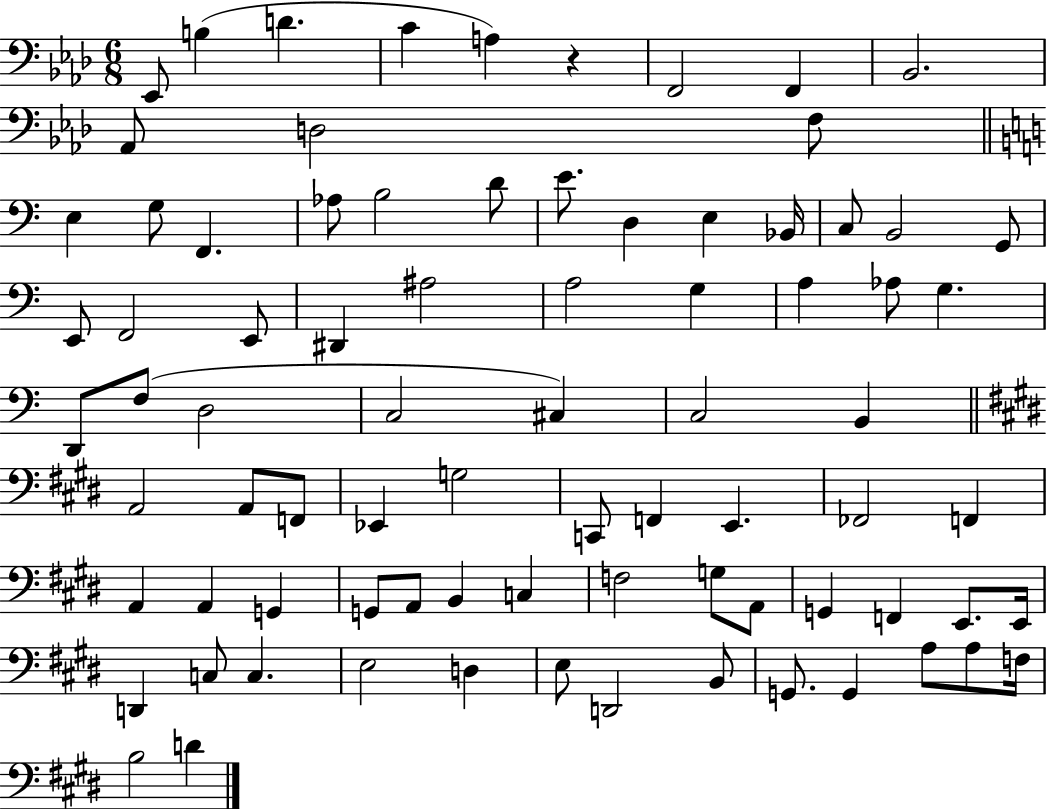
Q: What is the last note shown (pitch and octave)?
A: D4